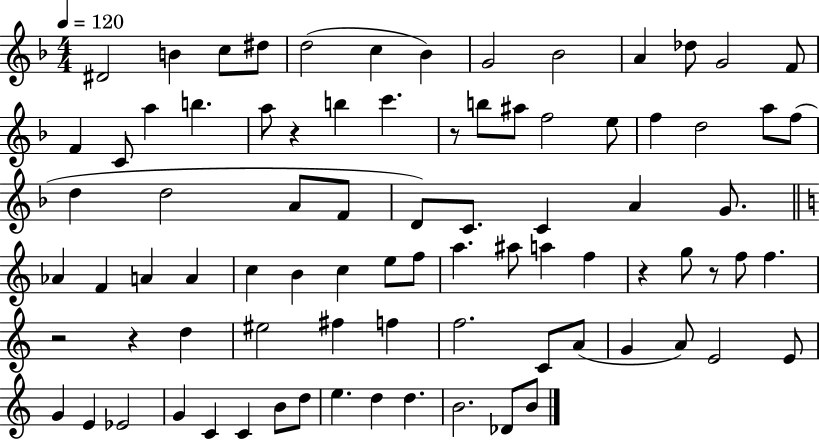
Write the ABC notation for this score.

X:1
T:
M:4/4
L:1/8
Q:1/4=120
K:F
^D4 =B2 c ^d | (d4 c2 B2) | G4 B4 | A2 _d G4 F |
F2 C a2 =b3 | a z2 =b2 c'3 | z =b ^a f4 e | f2 d4 a (f |
d2 d4 A F | D) C3/2 C2 A2 G3/2 ||
K:C
_A2 F2 =A2 =A2 | c2 B2 c2 e f | a3 ^a =a2 f2 | z2 g z f f3 |
z4 z2 d2 | ^e4 ^f2 =f2 | f6 C (A | G2 A) E4 E |
G2 E2 _E4 | G2 C2 C2 B d | e3 d2 d3 | B6 _D B |]